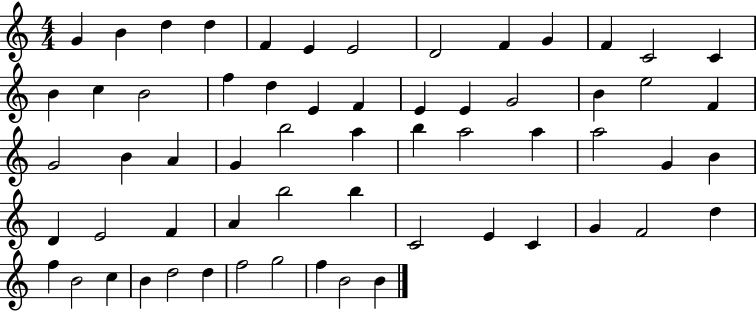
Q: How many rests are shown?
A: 0